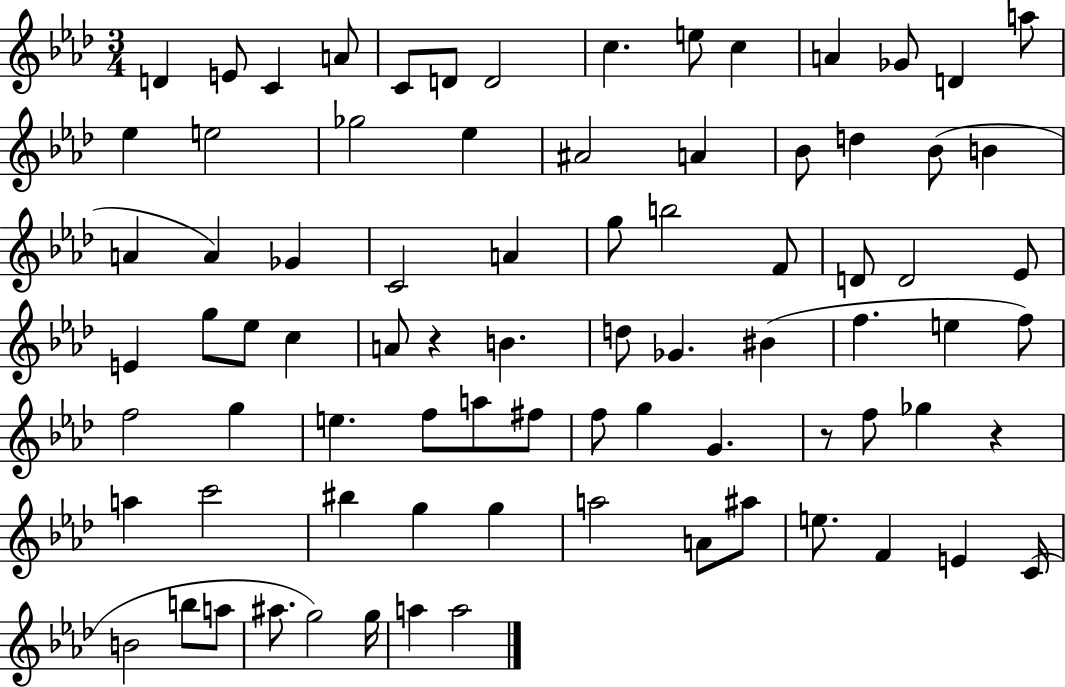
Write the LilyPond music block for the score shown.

{
  \clef treble
  \numericTimeSignature
  \time 3/4
  \key aes \major
  d'4 e'8 c'4 a'8 | c'8 d'8 d'2 | c''4. e''8 c''4 | a'4 ges'8 d'4 a''8 | \break ees''4 e''2 | ges''2 ees''4 | ais'2 a'4 | bes'8 d''4 bes'8( b'4 | \break a'4 a'4) ges'4 | c'2 a'4 | g''8 b''2 f'8 | d'8 d'2 ees'8 | \break e'4 g''8 ees''8 c''4 | a'8 r4 b'4. | d''8 ges'4. bis'4( | f''4. e''4 f''8) | \break f''2 g''4 | e''4. f''8 a''8 fis''8 | f''8 g''4 g'4. | r8 f''8 ges''4 r4 | \break a''4 c'''2 | bis''4 g''4 g''4 | a''2 a'8 ais''8 | e''8. f'4 e'4 c'16( | \break b'2 b''8 a''8 | ais''8. g''2) g''16 | a''4 a''2 | \bar "|."
}